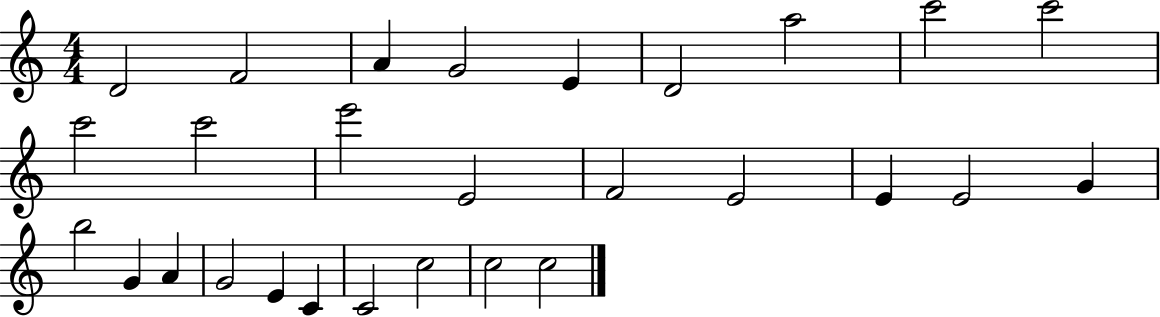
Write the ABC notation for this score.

X:1
T:
M:4/4
L:1/8
K:C
D4 F4 | A2 G4 E2 | D4 a4 | c'4 c'4 |
c'4 c'4 | e'4 E4 | F4 E4 | E2 E4 G2 |
b4 G2 A2 | G4 E2 C2 | C4 c4 | c4 c4 |]